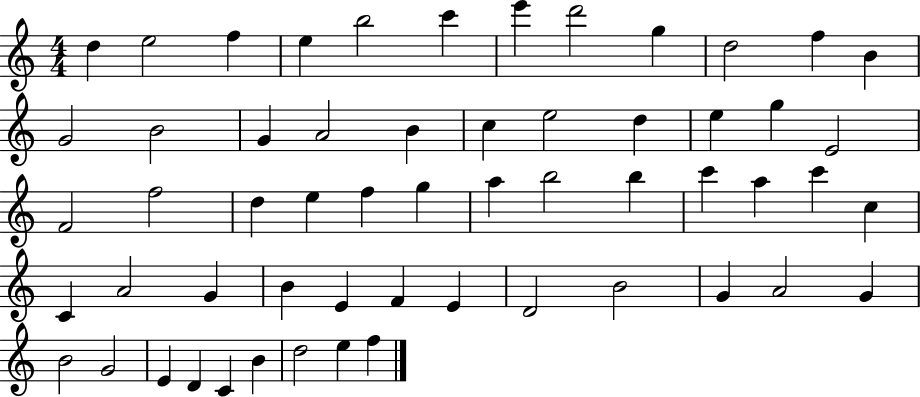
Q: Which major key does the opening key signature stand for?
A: C major